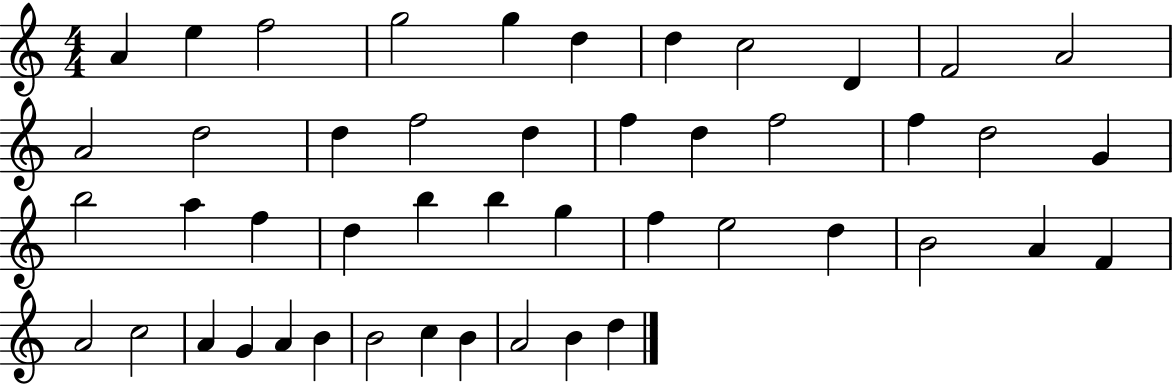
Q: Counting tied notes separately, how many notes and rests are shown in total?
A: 47